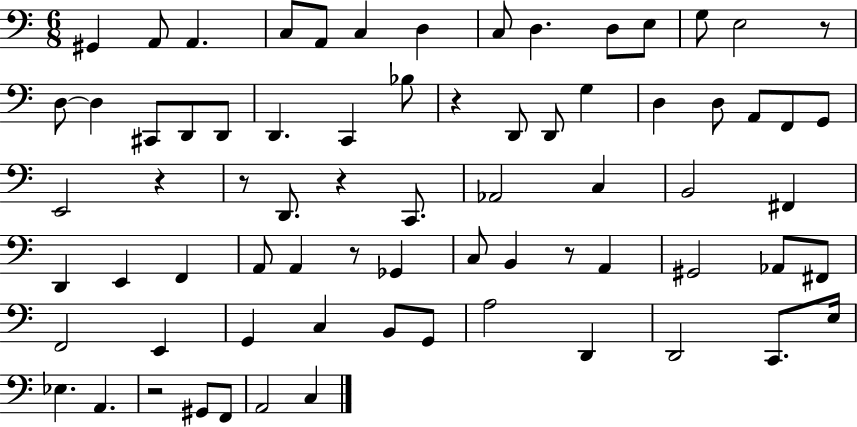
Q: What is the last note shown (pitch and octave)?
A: C3